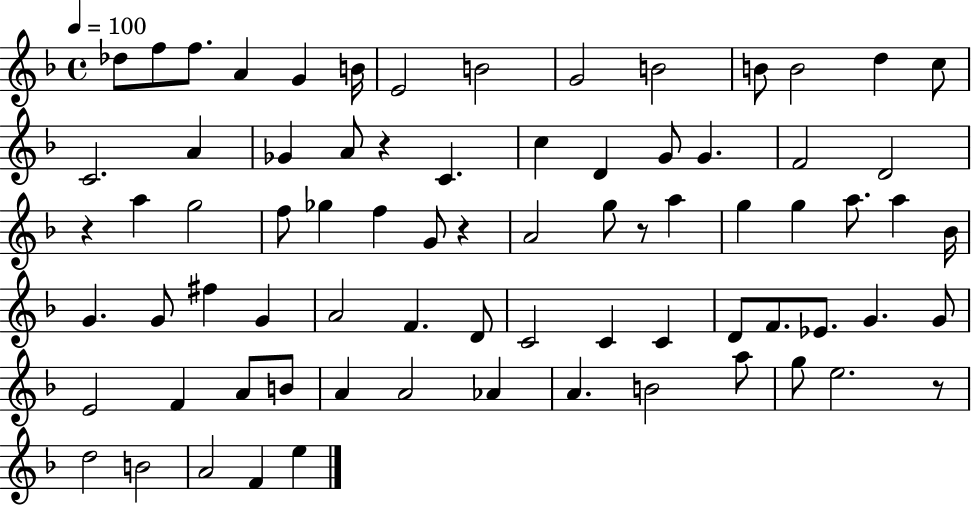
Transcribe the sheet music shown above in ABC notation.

X:1
T:
M:C
L:1/8
Q:1/4=100
K:F
_d f f3/2 A2 G2 =B/2 | E4 =B4 | G4 =B4 | =B =B4 d2 c |
C6 A2 | _G2 A z2 C3 | c2 D2 G G3 | F4 D4 |
z2 a2 g4 | f _g2 f2 =G z2 | A4 g z a2 | g2 g2 a3/2 a2 B/2 |
G3 G ^f2 G2 | A4 F3 D | C4 C2 C2 | D F3/2 _E3/2 G3 G |
E4 F2 A =B | A2 A4 _A2 | A3 =B4 a | g e6 z |
d4 =B4 | A4 F2 e2 |]